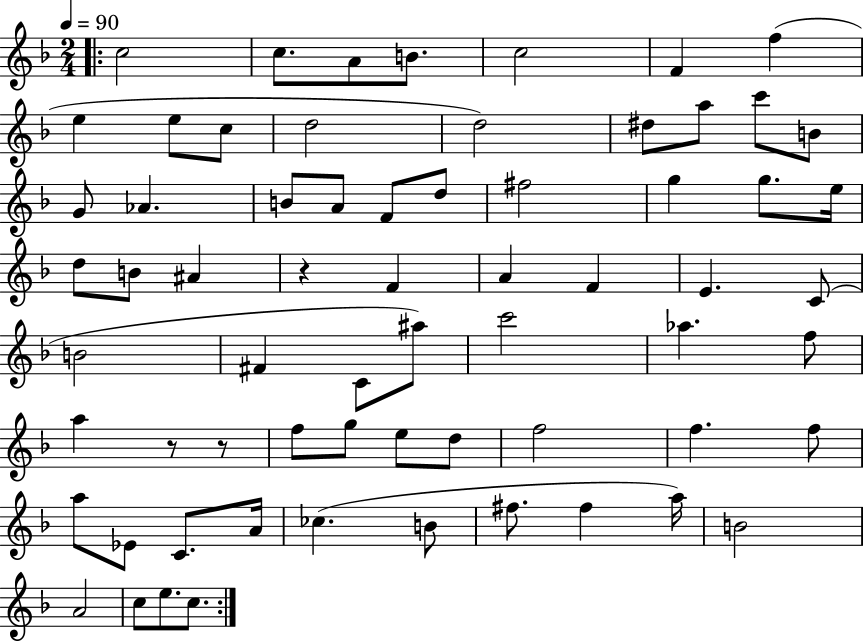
C5/h C5/e. A4/e B4/e. C5/h F4/q F5/q E5/q E5/e C5/e D5/h D5/h D#5/e A5/e C6/e B4/e G4/e Ab4/q. B4/e A4/e F4/e D5/e F#5/h G5/q G5/e. E5/s D5/e B4/e A#4/q R/q F4/q A4/q F4/q E4/q. C4/e B4/h F#4/q C4/e A#5/e C6/h Ab5/q. F5/e A5/q R/e R/e F5/e G5/e E5/e D5/e F5/h F5/q. F5/e A5/e Eb4/e C4/e. A4/s Cb5/q. B4/e F#5/e. F#5/q A5/s B4/h A4/h C5/e E5/e. C5/e.